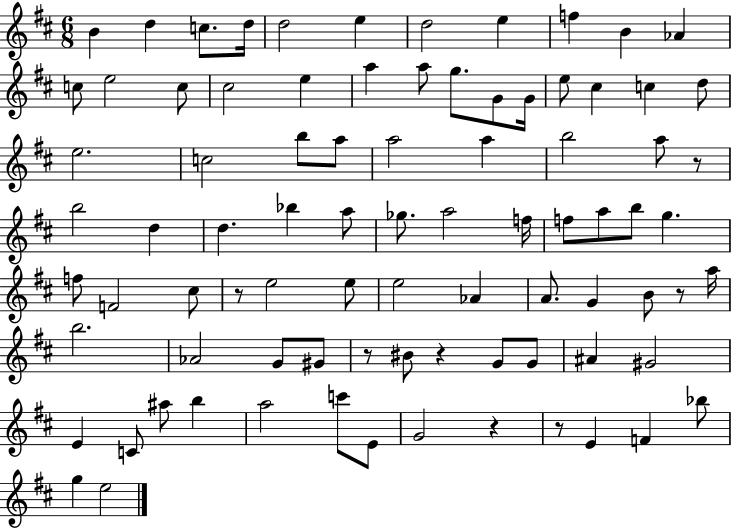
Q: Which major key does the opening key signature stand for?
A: D major